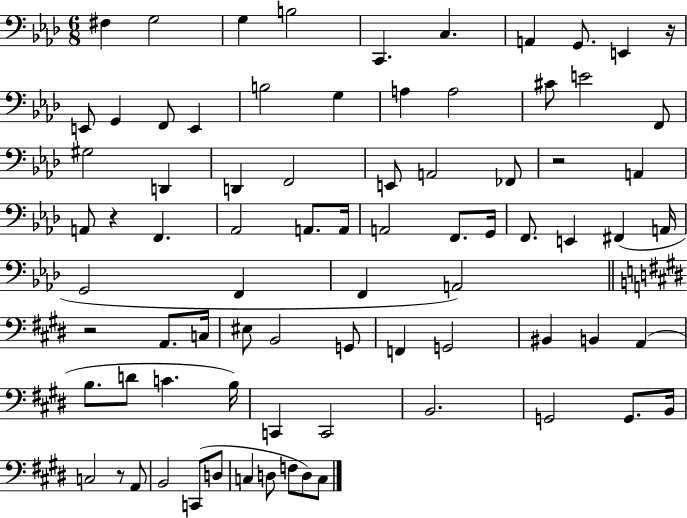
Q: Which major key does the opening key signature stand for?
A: Ab major